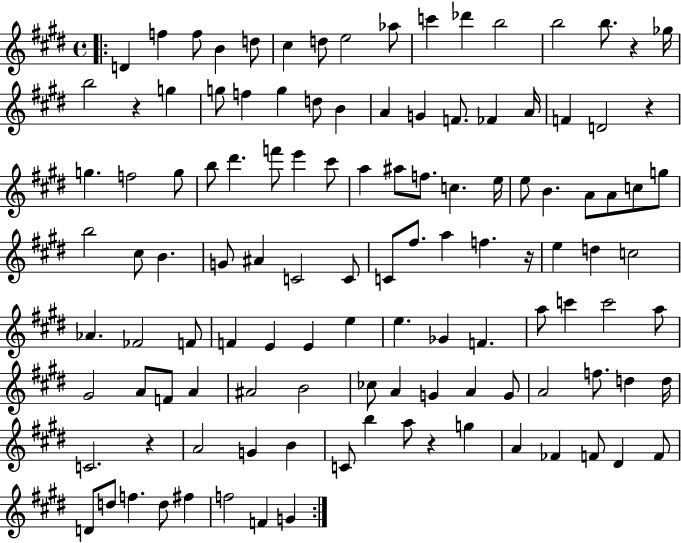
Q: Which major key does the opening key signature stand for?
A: E major